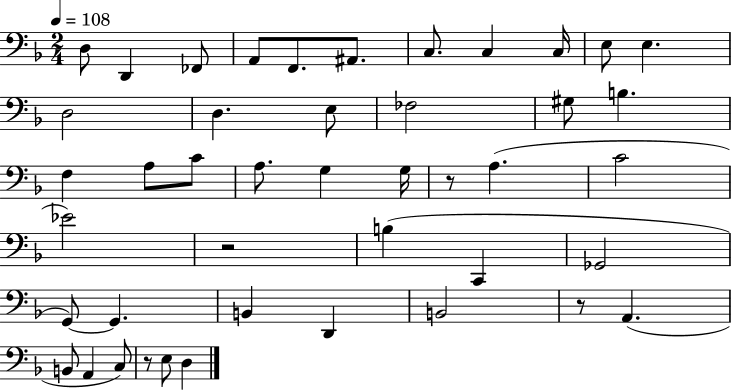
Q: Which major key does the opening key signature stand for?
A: F major